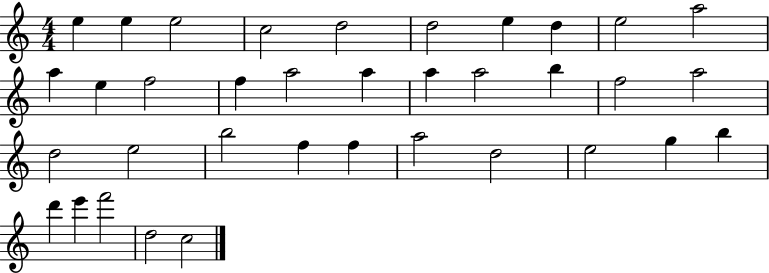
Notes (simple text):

E5/q E5/q E5/h C5/h D5/h D5/h E5/q D5/q E5/h A5/h A5/q E5/q F5/h F5/q A5/h A5/q A5/q A5/h B5/q F5/h A5/h D5/h E5/h B5/h F5/q F5/q A5/h D5/h E5/h G5/q B5/q D6/q E6/q F6/h D5/h C5/h